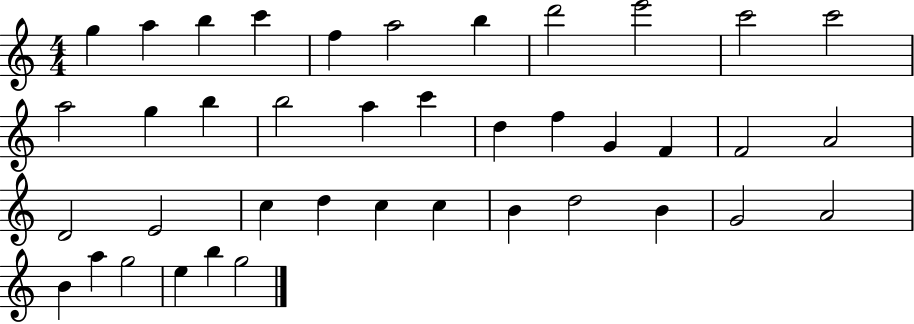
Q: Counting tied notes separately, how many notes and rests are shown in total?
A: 40